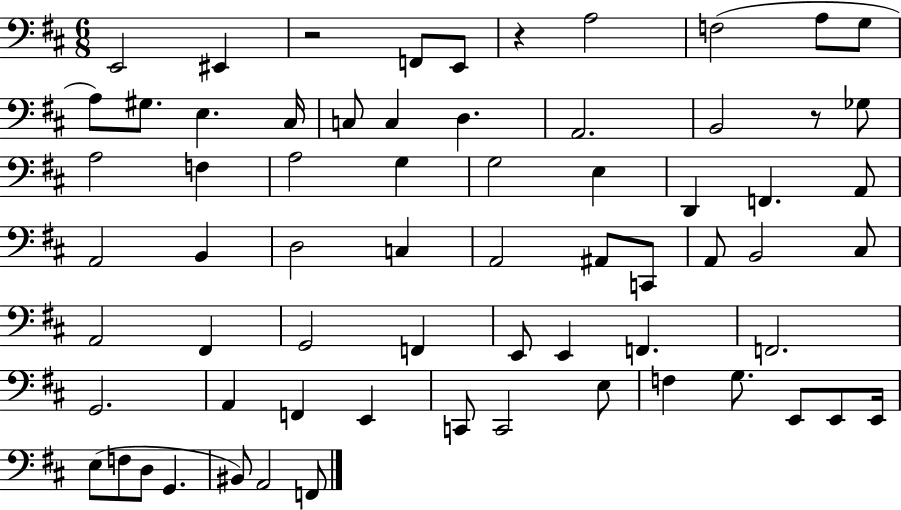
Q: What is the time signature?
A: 6/8